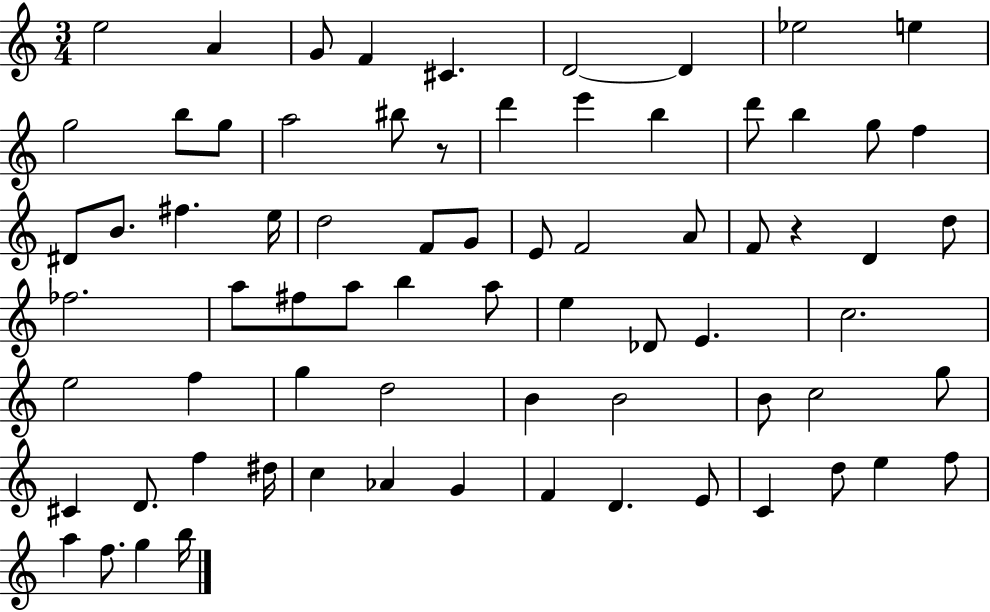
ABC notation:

X:1
T:
M:3/4
L:1/8
K:C
e4 A2 | G F2 ^C3 | D4- D2 | _e4 =e2 |
g4 b g | a4 ^b z | d'2 e'2 b2 | d' b2 g f2 |
^D B3/2 ^f3 e/2 | d4 F G | E F4 A | F z2 D2 d |
_f6 | a ^f a b2 a | e2 _D E3 | c6 |
e4 f2 | g2 d4 | B2 B4 | B c4 g |
^C2 D3/2 f2 ^d/2 | c2 _A2 G2 | F2 D3 E | C2 d e2 f |
a2 f3/2 g2 b/2 |]